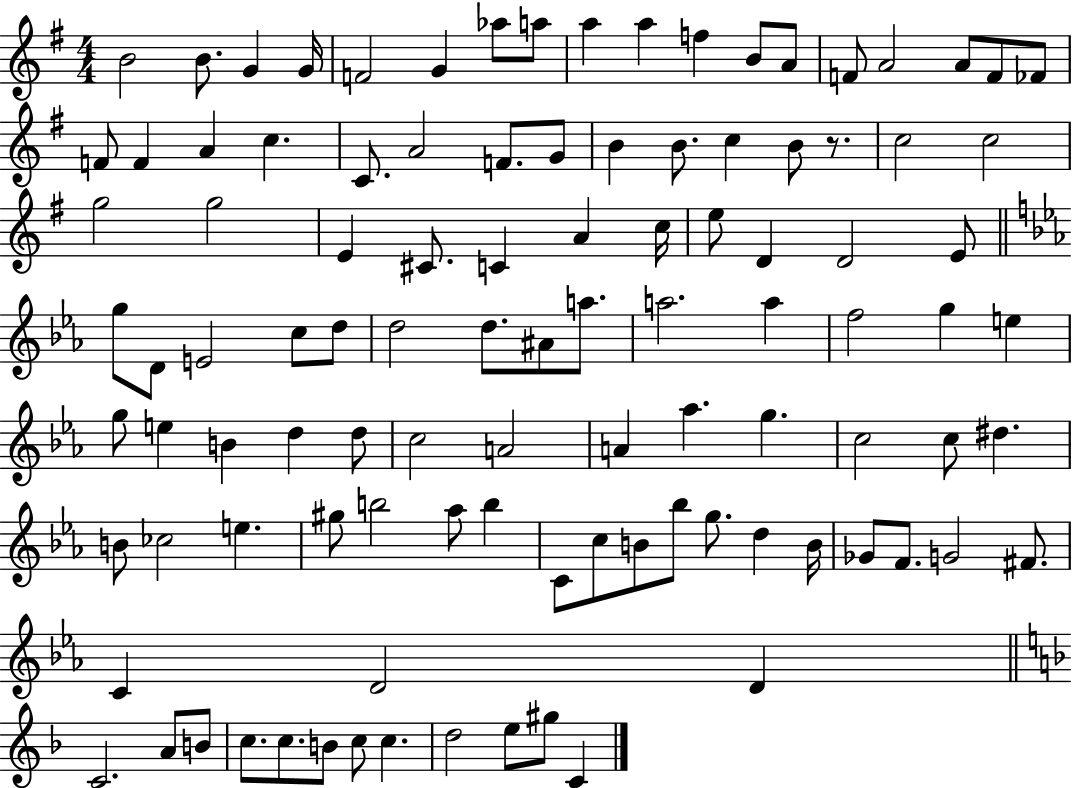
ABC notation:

X:1
T:
M:4/4
L:1/8
K:G
B4 B3/2 G2 G/2 | =F4 G2 _a =a | a2 a2 =f2 B A | =F A4 A =F _F |
=F =F2 A2 c3 | C3/2 A4 =F3/2 G | B2 B3/2 c2 B z3/2 | c4 c4 |
g4 g4 | E2 ^C3/2 =C2 A2 =c/2 | e D2 D4 E ||
K:Cm
g D =E4 c d | d4 d3/2 ^A =a3/2 | =a6 =a2 | f4 g2 =e2 |
g =e2 =B2 d2 d | c4 =A4 | =A2 _a3 g3 | c4 c ^d3 |
=B _c4 =e3 | ^g =b4 a =b2 | C c =B _b g3/2 d2 =B/2 | _G F3/2 =G4 ^F3/2 |
C2 D4 D2 ||
K:F
C6 A =B | c3/2 c3/2 =B c c3 | d4 e ^g C2 |]